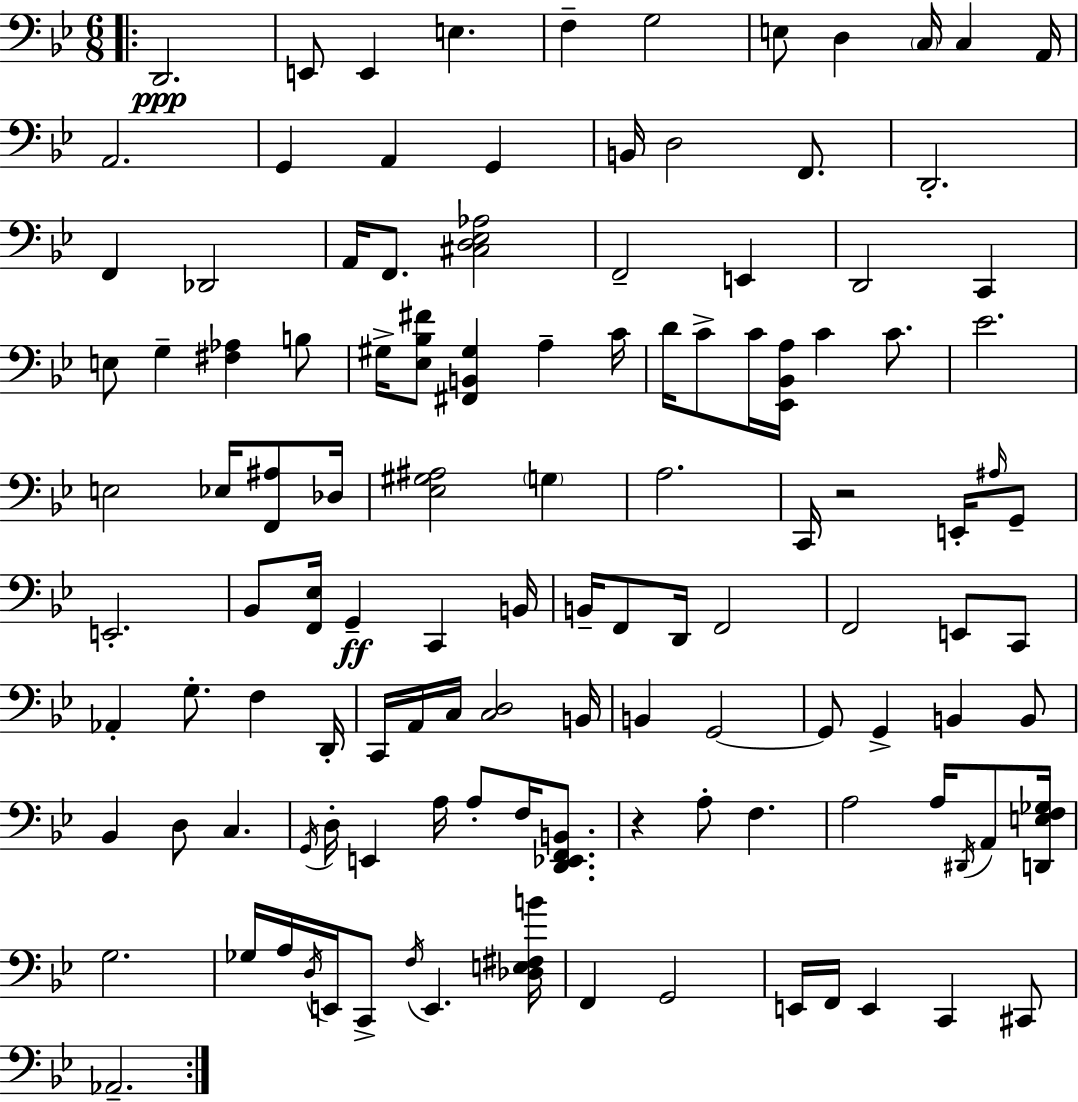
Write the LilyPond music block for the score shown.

{
  \clef bass
  \numericTimeSignature
  \time 6/8
  \key g \minor
  \repeat volta 2 { \bar ".|:" d,2.\ppp | e,8 e,4 e4. | f4-- g2 | e8 d4 \parenthesize c16 c4 a,16 | \break a,2. | g,4 a,4 g,4 | b,16 d2 f,8. | d,2.-. | \break f,4 des,2 | a,16 f,8. <cis d ees aes>2 | f,2-- e,4 | d,2 c,4 | \break e8 g4-- <fis aes>4 b8 | gis16-> <ees bes fis'>8 <fis, b, gis>4 a4-- c'16 | d'16 c'8-> c'16 <ees, bes, a>16 c'4 c'8. | ees'2. | \break e2 ees16 <f, ais>8 des16 | <ees gis ais>2 \parenthesize g4 | a2. | c,16 r2 e,16-. \grace { ais16 } g,8-- | \break e,2.-. | bes,8 <f, ees>16 g,4--\ff c,4 b,16 | b,16-- f,8 d,16 f,2 | f,2 e,8 c,8 | \break aes,4-. g8.-. f4 d,16-. | c,16 a,16 c16 <c d>2 b,16 | b,4 g,2~ | g,8 g,4-> b,4 b,8 | \break bes,4 d8 c4. | \acciaccatura { g,16 } d16-. e,4 a16 a8-. f16 <d, ees, f, b,>8. | r4 a8-. f4. | a2 a16 \acciaccatura { dis,16 } a,8 <d, e f ges>16 | \break g2. | ges16 a16 \acciaccatura { d16 } e,16 c,8-> \acciaccatura { f16 } e,4. <des e fis b'>16 | f,4 g,2 | e,16 f,16 e,4 c,4 cis,8 | \break aes,2.-- | }
}